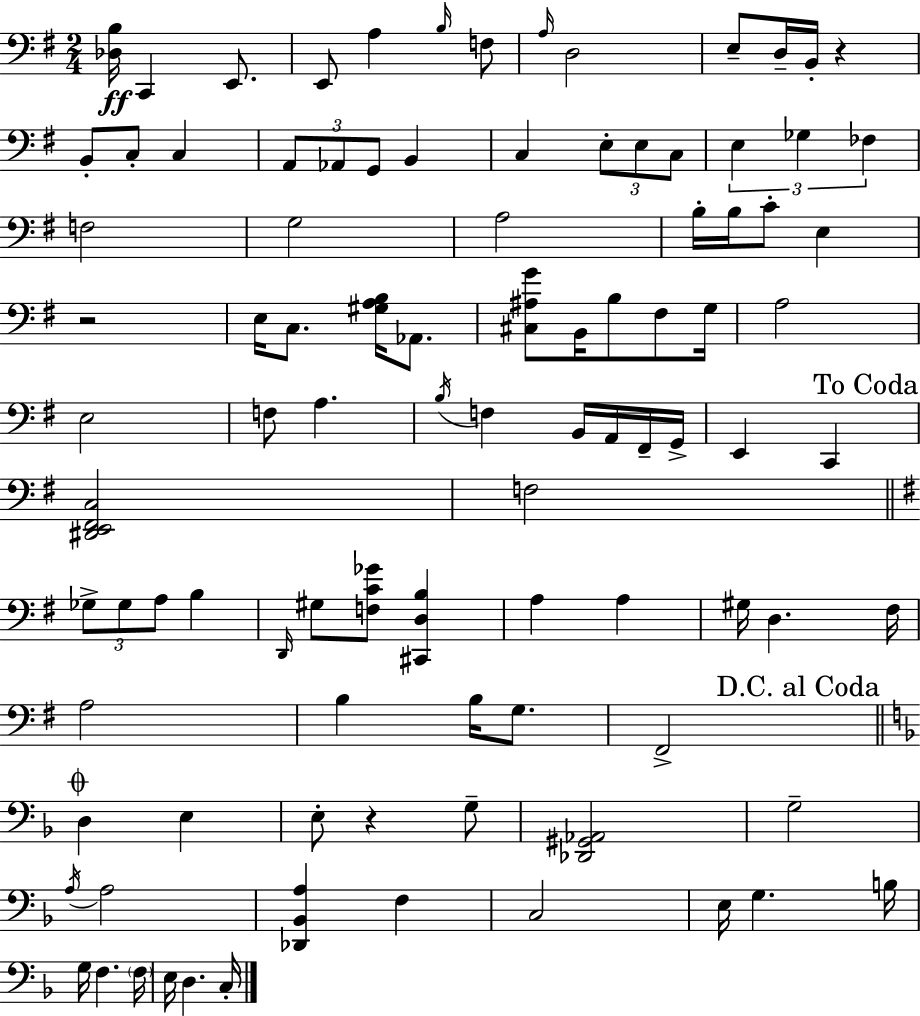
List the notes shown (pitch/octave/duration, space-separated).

[Db3,B3]/s C2/q E2/e. E2/e A3/q {B3/s} F3/e {A3/s} D3/h E3/e D3/s B2/s R/q B2/e C3/e C3/q 3(A2/e Ab2/e G2/e) B2/q C3/q 3(E3/e E3/e C3/e) 3(E3/q Gb3/q Fb3/q) F3/h G3/h A3/h B3/s B3/s C4/e E3/q R/h E3/s C3/e. [G#3,A3,B3]/s Ab2/e. [C#3,A#3,G4]/e B2/s B3/e F#3/e G3/s A3/h E3/h F3/e A3/q. {B3/s} F3/q B2/s A2/s F#2/s G2/s E2/q C2/q [D#2,E2,F#2,C3]/h F3/h 3(Gb3/e Gb3/e A3/e) B3/q {D2/s} G#3/e [F3,C4,Gb4]/e [C#2,D3,B3]/q A3/q A3/q G#3/s D3/q. F#3/s A3/h B3/q B3/s G3/e. F#2/h D3/q E3/q E3/e R/q G3/e [Db2,G#2,Ab2]/h G3/h {A3/s} A3/h [Db2,Bb2,A3]/q F3/q C3/h E3/s G3/q. B3/s G3/s F3/q. F3/s E3/s D3/q. C3/s